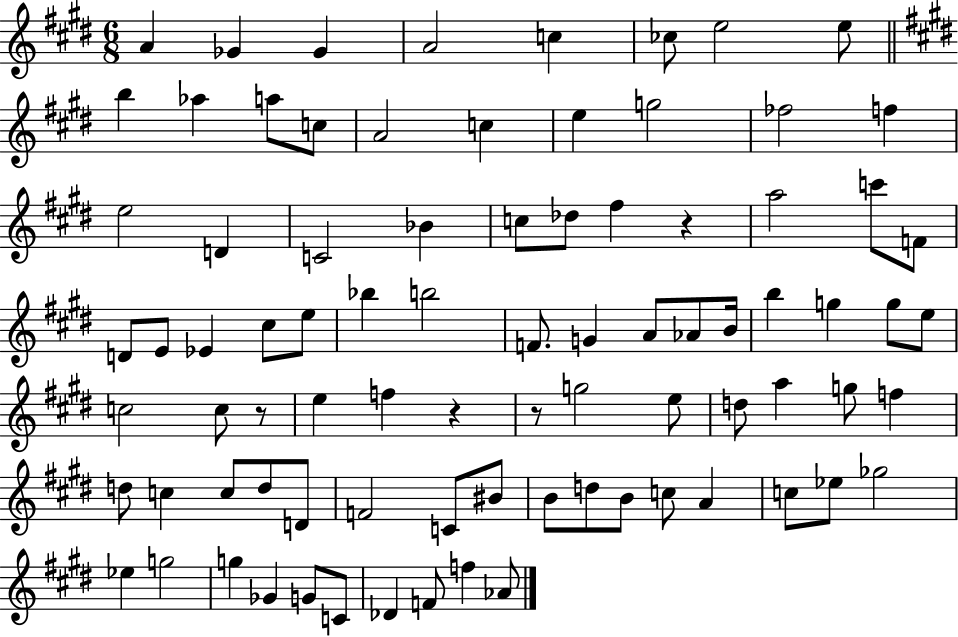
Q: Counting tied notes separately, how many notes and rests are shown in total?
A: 84